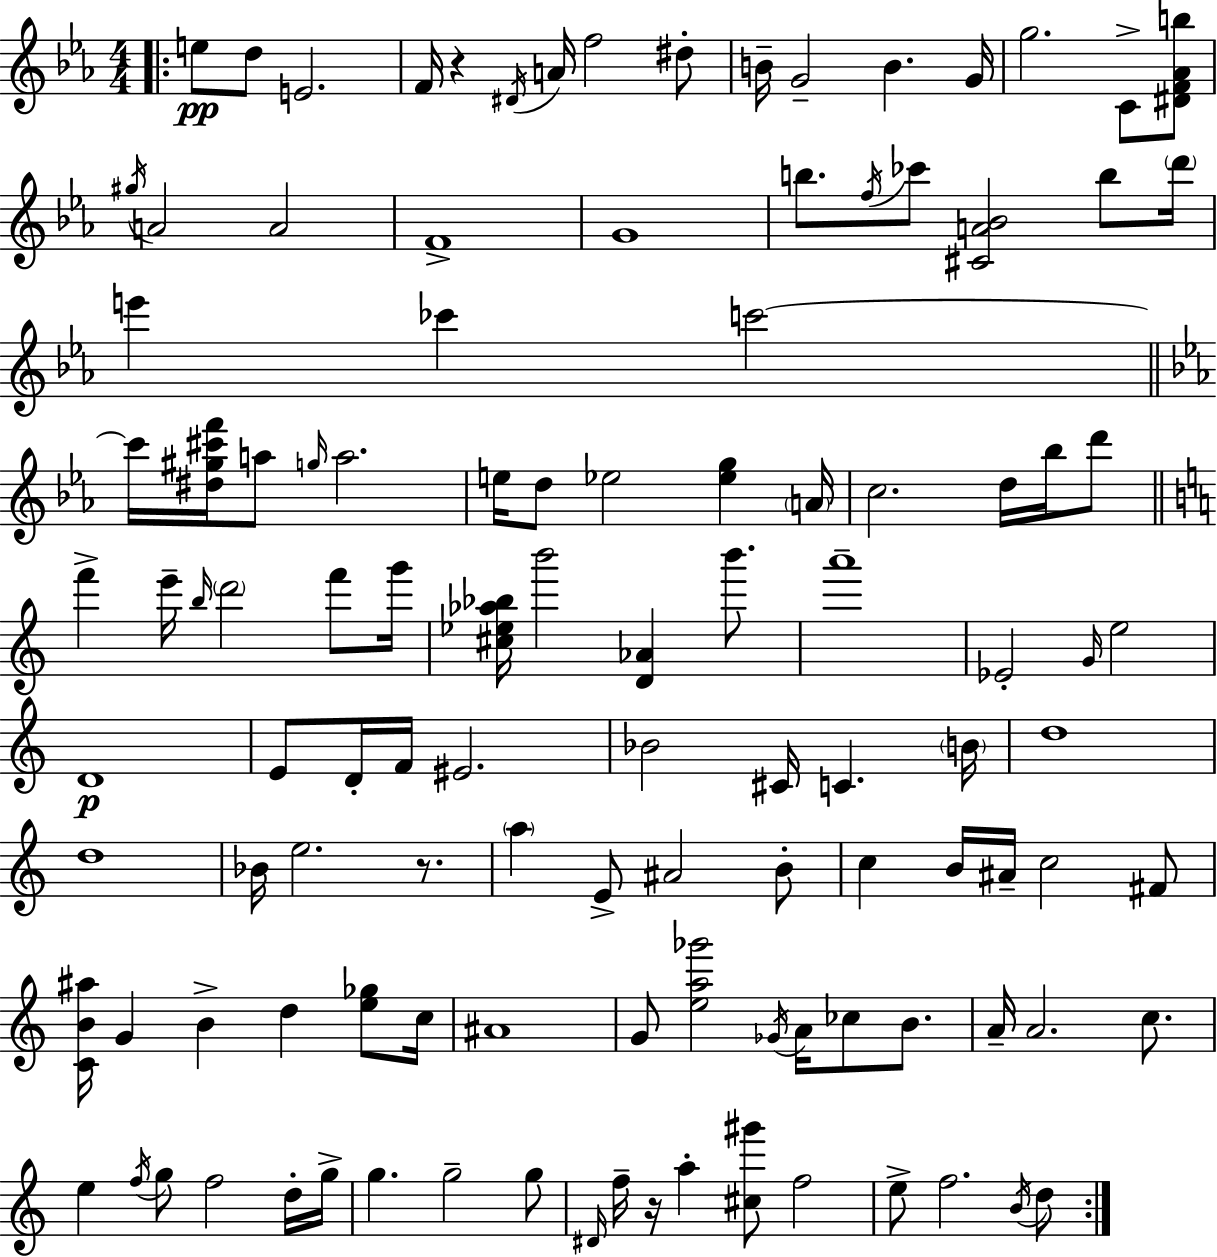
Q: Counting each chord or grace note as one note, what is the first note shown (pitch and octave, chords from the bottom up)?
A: E5